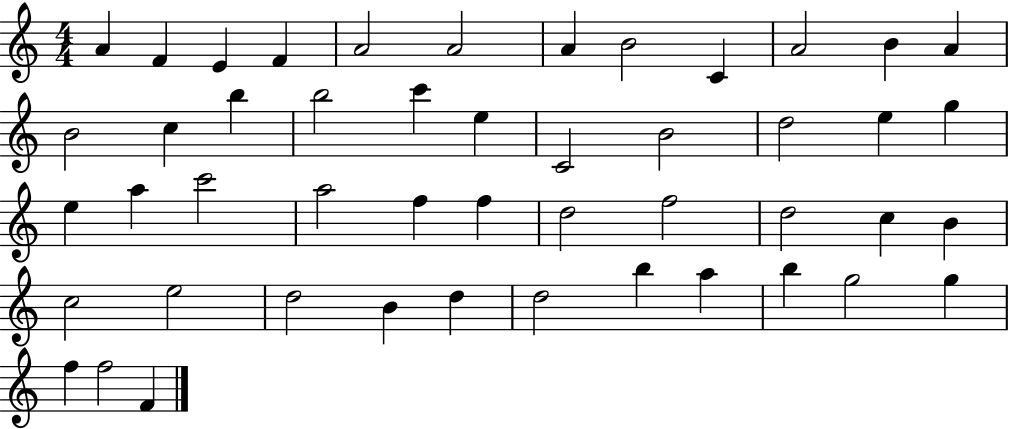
A4/q F4/q E4/q F4/q A4/h A4/h A4/q B4/h C4/q A4/h B4/q A4/q B4/h C5/q B5/q B5/h C6/q E5/q C4/h B4/h D5/h E5/q G5/q E5/q A5/q C6/h A5/h F5/q F5/q D5/h F5/h D5/h C5/q B4/q C5/h E5/h D5/h B4/q D5/q D5/h B5/q A5/q B5/q G5/h G5/q F5/q F5/h F4/q